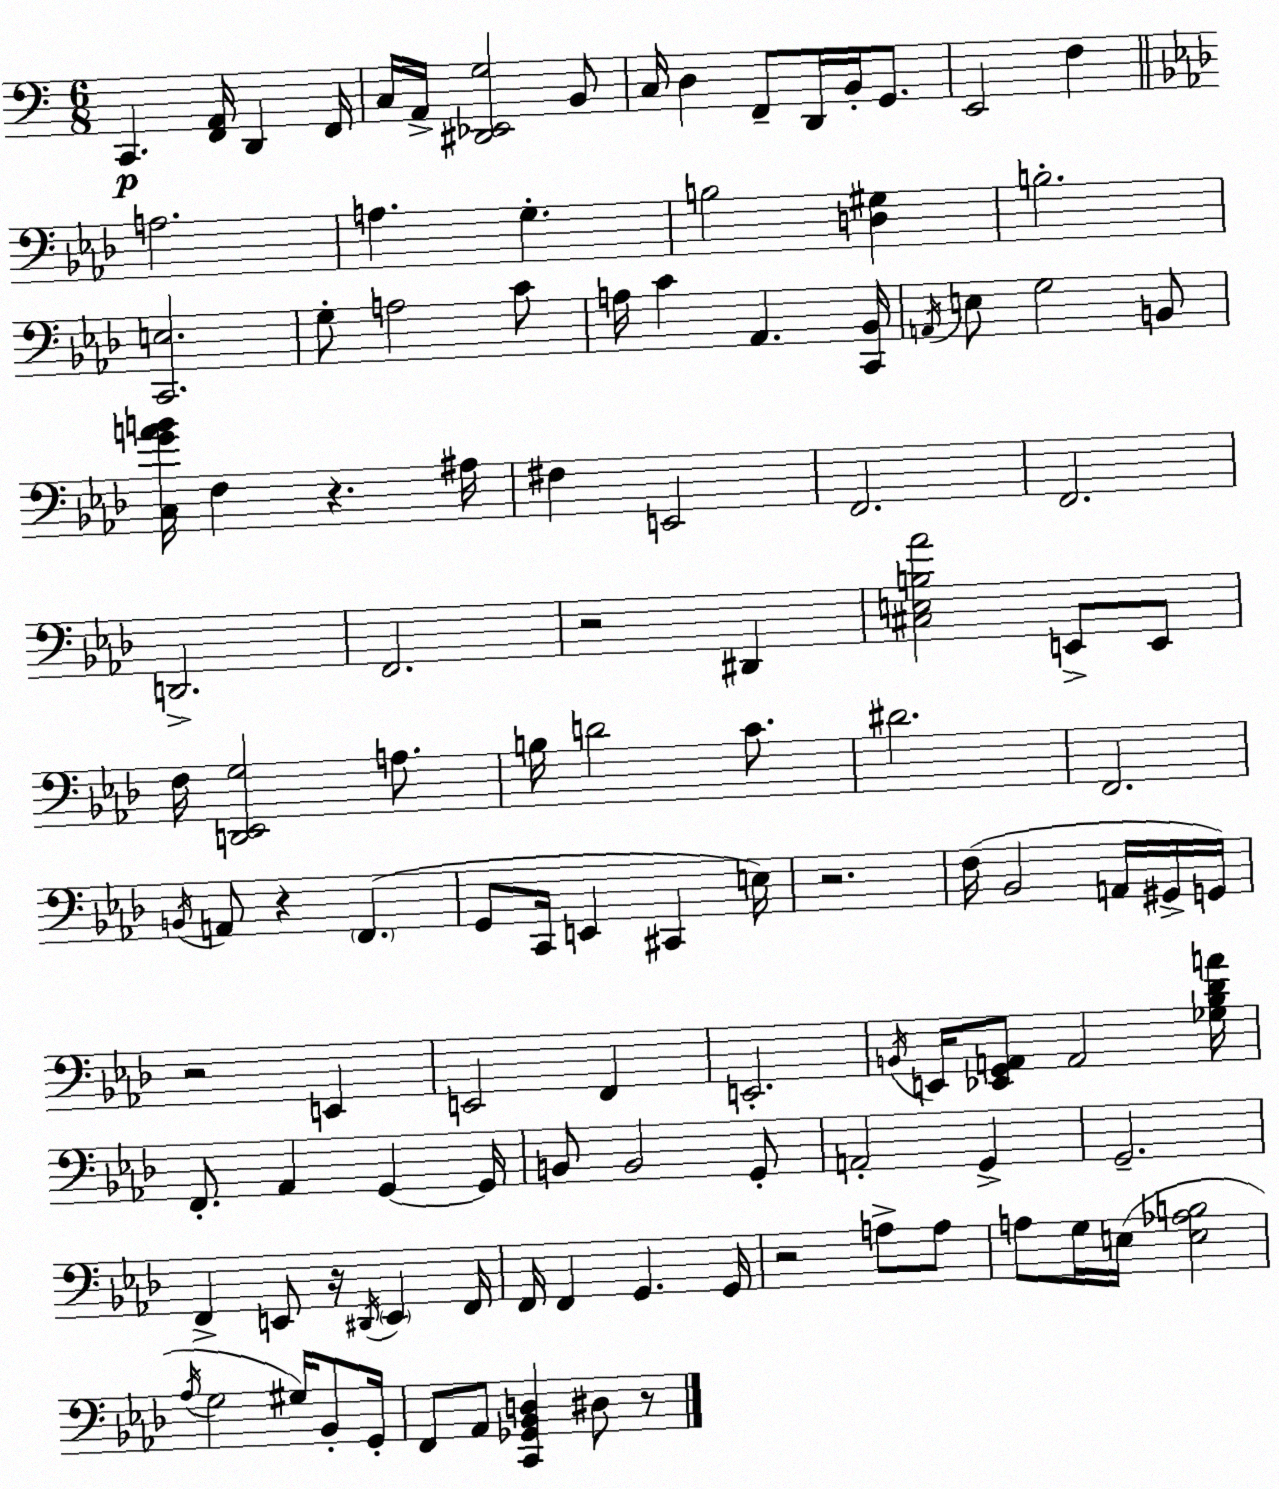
X:1
T:
M:6/8
L:1/8
K:C clef=bass
!p!C,,3 [F,,A,,]/2 D,,2 F,,/2 | C,/2 !accent!A,,/2 [^D,,_E,,G,]4 B,, | C,/2 D,2 !tenuto!F,, D,,/2 .B,,/2 G,,3/2 | E,,4 F,2 ||
K:Ab clef=bass
=A,6 | =A,3 .G,3 | =B,4 [=D,^G,]2 | .=B,6 |
[C,,=E,]6 | .G, =A,4 C | =A,/2 C2 _A,,3 [C,,B,,]/2 | {/=A,,/2} =E, G,4 =B,, |
[C,G=A=B]/2 F,2 z3 ^A,/2 | ^F,2 =E,,4 | F,,6 | F,,6 |
!accent!=D,,6 | F,,6 | z4 ^D,,2 | [^C,=E,=B,A]4 !accent!=E,, =E,, |
F,/2 [=D,,E,,G,]4 =A,3/2 | =B,/2 =D4 C3/2 | ^D6 | F,,6 |
{/=B,,/2} =A,, z2 (F,,3 | G,, C,,/2 =E,,2 ^C,,2 =E,/2) | z6 | (F,/2 B,,4 =A,,/2 !accent!^G,,/2 =G,,/2) |
z4 =E,,2 | =E,,4 F,,2 | .=E,,6 | {/=B,,/2} =E,,/2 [_E,,G,,=A,,] =A,,4 [_G,_B,D=A]/2 |
.F,,3/2 A,,2 G,,2- G,,/2 | =B,, =B,,4 .G,, | .=A,,4 !accent!G,,2 | !tenuto!G,,6 |
!accent!F,,2 =E,, z/2 {/^D,,/2} =E,,2 F,,/2 | F,,/2 F,,2 G,,3 G,,/2 | z4 !accent!=A, =A, | =A, G,/2 (=E,/2 [=E,_A,=B,]4 |
{/A,/2} G,4 ^G,/2) .B,, .=G,,/2 | F,, A,, [C,,_G,,B,,=D,]2 ^D, z |]